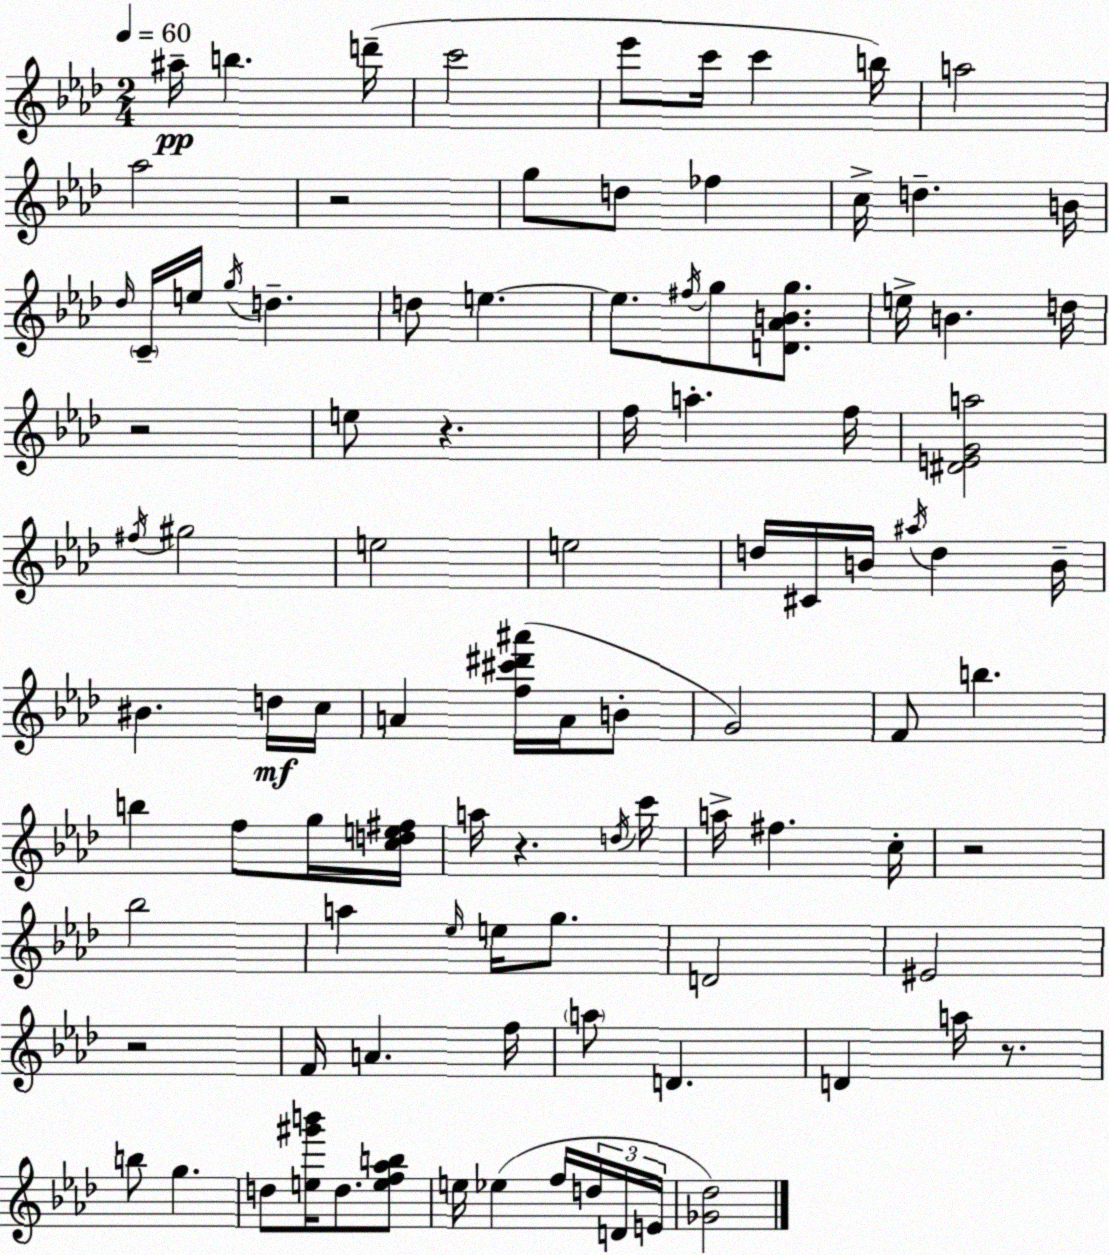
X:1
T:
M:2/4
L:1/8
Q:1/4=60
K:Ab
!pp!!tenuto!^a/2 =b3 (!tenuto!=d'/2 | c'4 | e' c'/2 c'2 =b/2) | =a4 |
a4 | z4 | g =d _f2 | !accent!c/2 !tenuto!=d3 =B/2 |
{d/2} !tenuto!C/2 =e/2 {/g/2} !tenuto!=d3 | =d =e3- | =e3/2 {/^f/2} g [=DA=Bg]3/2 | !accent!=e/2 =B3 =d/2 |
z4 | =e z3 | f/2 .=a3 f/2 | [^D=EG=a]4 |
{/^f/2} ^g4 | =e4 | =e4 | =d/2 ^C/2 =B/2 {/^a/2} =d2 !tenuto!=B/2 |
^B3 !mf!=d/2 c/2 | =A2 ([f^c'^d'^a']/2 =A/2 .=B | G4) | F =b3 |
=b2 f g/2 [c=d=e^f]/2 | =a/2 z3 {/=d/2} c'/2 | !accent!=a/2 ^f3 .c/2 | z4 |
b4 | =a2 {e/2} =e/2 g3/2 | =D4 | ^E4 |
z4 | F/2 =A3 f/2 | =a =D3 | =D2 =a/2 z3/2 |
=b g3 | =d [=e^g'=b']/2 =d3/2 [=efa=b] | =e/2 (_e2 f/2 (3=d/2 =D/2 =E/2 | [_Gd]4) |]